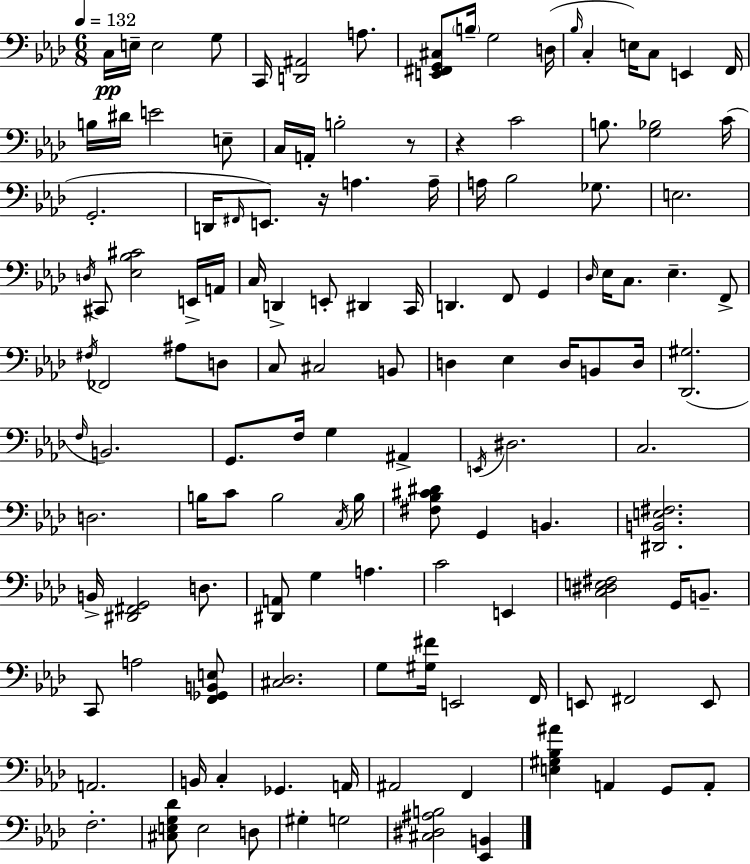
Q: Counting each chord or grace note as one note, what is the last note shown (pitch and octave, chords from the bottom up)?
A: [Eb2,B2]